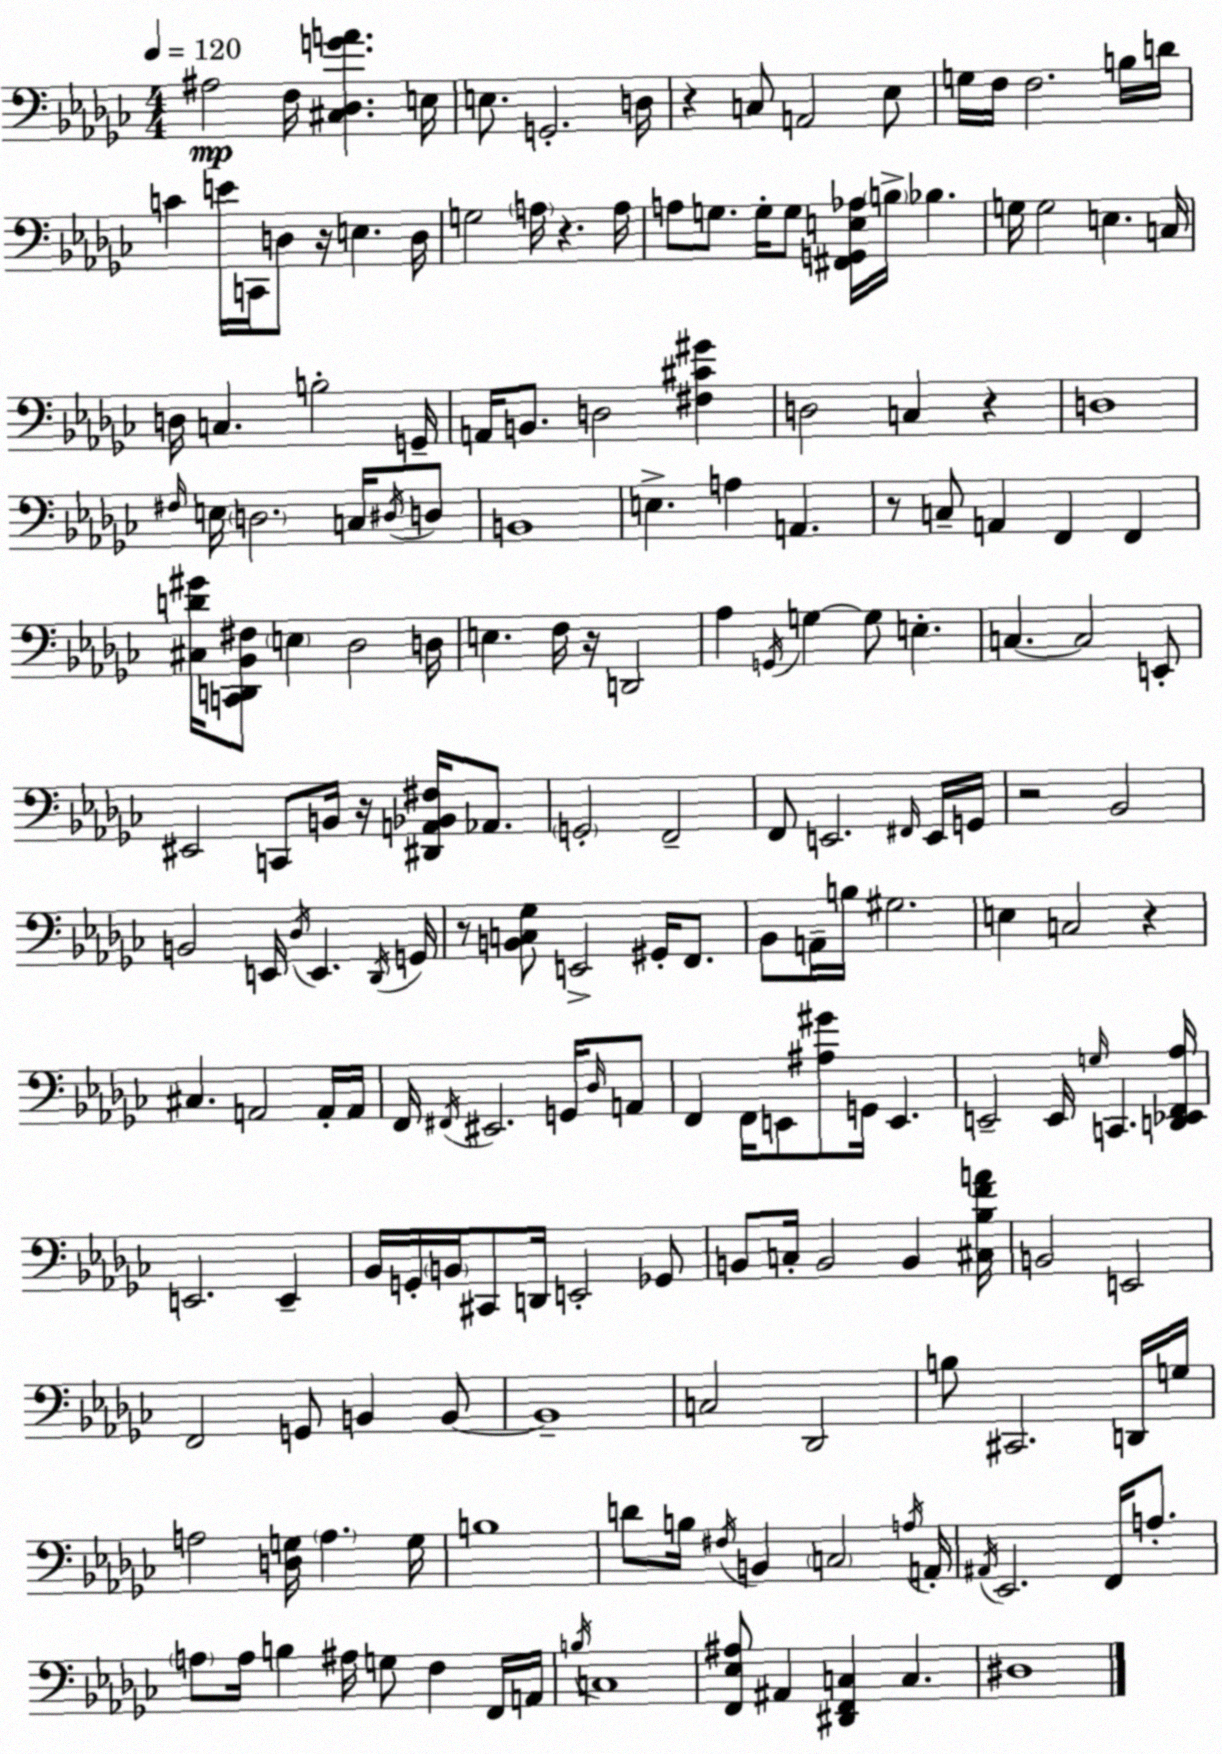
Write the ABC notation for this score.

X:1
T:
M:4/4
L:1/8
Q:1/4=120
K:Ebm clef=bass
!mp!^A,4 F,/2 [^C,D,=G=A]3 =E,/2 | =E,3/2 .=G,,6 =D,/2 | z2 =C, =A,,4 E, | =G,/2 F,/2 F,6 =B,/2 =D/2 |
=C2 =E/2 =C,,/2 =D, z/2 =E,3 =D,/2 | =G,4 =A,/2 z3 =A,/2 | =A, =G,3/2 .=G,/2 =G, [^F,,=G,,=E,_A,]/2 !accent!=B,/2 _B,3 | =G,/2 =G,4 =E,3 =C,/2 |
=D,/2 =C,3 .=B,4 !tenuto!=G,,/2 | =A,,/2 =B,,3/2 =D,4 [^F,^C^G]2 | =D,4 =C,2 z2 | =D,8 |
{^F,/2} =E,/2 =D,6 =C,/2 {/^D,/2} =D, | =B,,8 | !accent!=E,3 =A,2 =A,,3 | z !tenuto!=C, =A,,2 F,,2 F,,2 |
[^C,=D^G]/2 [=C,,=D,,B,,^F,] =E,2 _D,4 =D,/2 | =E,3 F,/2 z/2 =D,,4 | A,2 {/=G,,/2} =G,2- =G, .=E,3 | =C,3- =C,4 .=E,, |
^E,,4 =C,, =B,,/2 z/2 [^D,,=A,,_B,,^F,]/2 _A,,3/2 | .=G,,4 !tenuto!F,,4 | F,, =E,,6 {^F,,/2} =E,,/2 =G,,/2 | z4 B,,4 |
=B,,4 =E,,/2 {/D,/2} =E,,3 {/D,,/2} =G,,/2 | z [=B,,=C,G,] !accent!=E,,4 .^G,,/2 F,,3/2 | B,, !tenuto!=A,,/2 =B,/2 ^G,6 | =E,2 =C,4 z2 |
^C,3 =A,,4 .=A,,/2 =A,,/2 | F,,/2 {/^F,,/2} ^E,,6 =G,,/2 {D,/2} =A,, | F,,2 F,,/2 =E,, [^A,^G] =G,,/2 =E,,3 | !tenuto!=E,,4 =E,,/2 {=G,/2} =C,,3 [=D,,_E,,F,,A,]/2 |
=E,,6 !tenuto!=E,,2 | B,,/2 .=G,,/2 =B,,/2 ^C,, =D,,/2 .=E,,4 _G,, | =B,, .=C,/2 =B,,4 =B,,2 [^C,_B,F=A]/2 | =B,,4 =E,,4 |
F,,4 =G,, =B,,2 =B,,- | !tenuto!=B,,8 | =C,4 D,,4 | =B, ^C,,6 =D,,/2 =G,/2 |
=A,4 [=D,=G,]/2 =A,3 =G,/2 | =B,8 | =D =B,/2 {/^F,/2} =B,,2 =C,4 {/=A,/2} .=A,,/2 | {/^A,,/2} E,,6 F,,/2 .=A,3/2 |
=A, =A,/2 =B,2 ^A,/2 =G, F,2 F,,/2 =A,,/2 | {/=B,/2} =C,8 | [F,,E,^A,] ^A,,2 [^D,,F,,=C,]2 =C,3 | ^D,8 |]